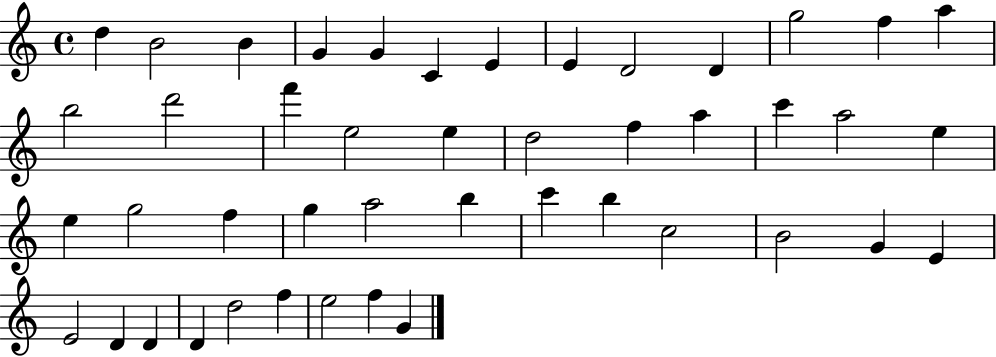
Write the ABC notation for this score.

X:1
T:
M:C
L:1/8
K:C
d2 B4 B2 | G2 G2 C2 E2 | E2 D4 D2 | g4 f2 a2 |
b4 d'4 | f'2 e4 e2 | d4 f2 a2 | c'2 a4 e2 |
e2 g4 f2 | g2 a4 b2 | c'2 b2 c4 | B4 G2 E2 |
E4 D2 D2 | D2 d4 f2 | e4 f2 G2 |]